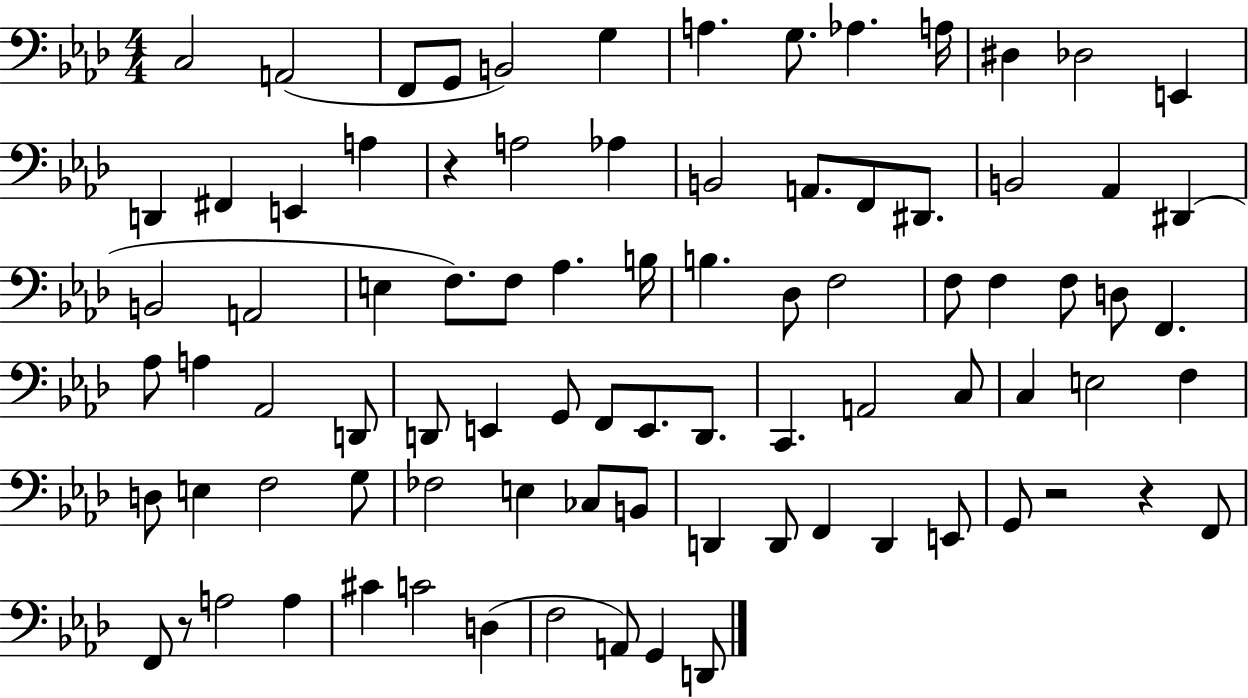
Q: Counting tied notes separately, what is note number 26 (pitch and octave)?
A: D#2